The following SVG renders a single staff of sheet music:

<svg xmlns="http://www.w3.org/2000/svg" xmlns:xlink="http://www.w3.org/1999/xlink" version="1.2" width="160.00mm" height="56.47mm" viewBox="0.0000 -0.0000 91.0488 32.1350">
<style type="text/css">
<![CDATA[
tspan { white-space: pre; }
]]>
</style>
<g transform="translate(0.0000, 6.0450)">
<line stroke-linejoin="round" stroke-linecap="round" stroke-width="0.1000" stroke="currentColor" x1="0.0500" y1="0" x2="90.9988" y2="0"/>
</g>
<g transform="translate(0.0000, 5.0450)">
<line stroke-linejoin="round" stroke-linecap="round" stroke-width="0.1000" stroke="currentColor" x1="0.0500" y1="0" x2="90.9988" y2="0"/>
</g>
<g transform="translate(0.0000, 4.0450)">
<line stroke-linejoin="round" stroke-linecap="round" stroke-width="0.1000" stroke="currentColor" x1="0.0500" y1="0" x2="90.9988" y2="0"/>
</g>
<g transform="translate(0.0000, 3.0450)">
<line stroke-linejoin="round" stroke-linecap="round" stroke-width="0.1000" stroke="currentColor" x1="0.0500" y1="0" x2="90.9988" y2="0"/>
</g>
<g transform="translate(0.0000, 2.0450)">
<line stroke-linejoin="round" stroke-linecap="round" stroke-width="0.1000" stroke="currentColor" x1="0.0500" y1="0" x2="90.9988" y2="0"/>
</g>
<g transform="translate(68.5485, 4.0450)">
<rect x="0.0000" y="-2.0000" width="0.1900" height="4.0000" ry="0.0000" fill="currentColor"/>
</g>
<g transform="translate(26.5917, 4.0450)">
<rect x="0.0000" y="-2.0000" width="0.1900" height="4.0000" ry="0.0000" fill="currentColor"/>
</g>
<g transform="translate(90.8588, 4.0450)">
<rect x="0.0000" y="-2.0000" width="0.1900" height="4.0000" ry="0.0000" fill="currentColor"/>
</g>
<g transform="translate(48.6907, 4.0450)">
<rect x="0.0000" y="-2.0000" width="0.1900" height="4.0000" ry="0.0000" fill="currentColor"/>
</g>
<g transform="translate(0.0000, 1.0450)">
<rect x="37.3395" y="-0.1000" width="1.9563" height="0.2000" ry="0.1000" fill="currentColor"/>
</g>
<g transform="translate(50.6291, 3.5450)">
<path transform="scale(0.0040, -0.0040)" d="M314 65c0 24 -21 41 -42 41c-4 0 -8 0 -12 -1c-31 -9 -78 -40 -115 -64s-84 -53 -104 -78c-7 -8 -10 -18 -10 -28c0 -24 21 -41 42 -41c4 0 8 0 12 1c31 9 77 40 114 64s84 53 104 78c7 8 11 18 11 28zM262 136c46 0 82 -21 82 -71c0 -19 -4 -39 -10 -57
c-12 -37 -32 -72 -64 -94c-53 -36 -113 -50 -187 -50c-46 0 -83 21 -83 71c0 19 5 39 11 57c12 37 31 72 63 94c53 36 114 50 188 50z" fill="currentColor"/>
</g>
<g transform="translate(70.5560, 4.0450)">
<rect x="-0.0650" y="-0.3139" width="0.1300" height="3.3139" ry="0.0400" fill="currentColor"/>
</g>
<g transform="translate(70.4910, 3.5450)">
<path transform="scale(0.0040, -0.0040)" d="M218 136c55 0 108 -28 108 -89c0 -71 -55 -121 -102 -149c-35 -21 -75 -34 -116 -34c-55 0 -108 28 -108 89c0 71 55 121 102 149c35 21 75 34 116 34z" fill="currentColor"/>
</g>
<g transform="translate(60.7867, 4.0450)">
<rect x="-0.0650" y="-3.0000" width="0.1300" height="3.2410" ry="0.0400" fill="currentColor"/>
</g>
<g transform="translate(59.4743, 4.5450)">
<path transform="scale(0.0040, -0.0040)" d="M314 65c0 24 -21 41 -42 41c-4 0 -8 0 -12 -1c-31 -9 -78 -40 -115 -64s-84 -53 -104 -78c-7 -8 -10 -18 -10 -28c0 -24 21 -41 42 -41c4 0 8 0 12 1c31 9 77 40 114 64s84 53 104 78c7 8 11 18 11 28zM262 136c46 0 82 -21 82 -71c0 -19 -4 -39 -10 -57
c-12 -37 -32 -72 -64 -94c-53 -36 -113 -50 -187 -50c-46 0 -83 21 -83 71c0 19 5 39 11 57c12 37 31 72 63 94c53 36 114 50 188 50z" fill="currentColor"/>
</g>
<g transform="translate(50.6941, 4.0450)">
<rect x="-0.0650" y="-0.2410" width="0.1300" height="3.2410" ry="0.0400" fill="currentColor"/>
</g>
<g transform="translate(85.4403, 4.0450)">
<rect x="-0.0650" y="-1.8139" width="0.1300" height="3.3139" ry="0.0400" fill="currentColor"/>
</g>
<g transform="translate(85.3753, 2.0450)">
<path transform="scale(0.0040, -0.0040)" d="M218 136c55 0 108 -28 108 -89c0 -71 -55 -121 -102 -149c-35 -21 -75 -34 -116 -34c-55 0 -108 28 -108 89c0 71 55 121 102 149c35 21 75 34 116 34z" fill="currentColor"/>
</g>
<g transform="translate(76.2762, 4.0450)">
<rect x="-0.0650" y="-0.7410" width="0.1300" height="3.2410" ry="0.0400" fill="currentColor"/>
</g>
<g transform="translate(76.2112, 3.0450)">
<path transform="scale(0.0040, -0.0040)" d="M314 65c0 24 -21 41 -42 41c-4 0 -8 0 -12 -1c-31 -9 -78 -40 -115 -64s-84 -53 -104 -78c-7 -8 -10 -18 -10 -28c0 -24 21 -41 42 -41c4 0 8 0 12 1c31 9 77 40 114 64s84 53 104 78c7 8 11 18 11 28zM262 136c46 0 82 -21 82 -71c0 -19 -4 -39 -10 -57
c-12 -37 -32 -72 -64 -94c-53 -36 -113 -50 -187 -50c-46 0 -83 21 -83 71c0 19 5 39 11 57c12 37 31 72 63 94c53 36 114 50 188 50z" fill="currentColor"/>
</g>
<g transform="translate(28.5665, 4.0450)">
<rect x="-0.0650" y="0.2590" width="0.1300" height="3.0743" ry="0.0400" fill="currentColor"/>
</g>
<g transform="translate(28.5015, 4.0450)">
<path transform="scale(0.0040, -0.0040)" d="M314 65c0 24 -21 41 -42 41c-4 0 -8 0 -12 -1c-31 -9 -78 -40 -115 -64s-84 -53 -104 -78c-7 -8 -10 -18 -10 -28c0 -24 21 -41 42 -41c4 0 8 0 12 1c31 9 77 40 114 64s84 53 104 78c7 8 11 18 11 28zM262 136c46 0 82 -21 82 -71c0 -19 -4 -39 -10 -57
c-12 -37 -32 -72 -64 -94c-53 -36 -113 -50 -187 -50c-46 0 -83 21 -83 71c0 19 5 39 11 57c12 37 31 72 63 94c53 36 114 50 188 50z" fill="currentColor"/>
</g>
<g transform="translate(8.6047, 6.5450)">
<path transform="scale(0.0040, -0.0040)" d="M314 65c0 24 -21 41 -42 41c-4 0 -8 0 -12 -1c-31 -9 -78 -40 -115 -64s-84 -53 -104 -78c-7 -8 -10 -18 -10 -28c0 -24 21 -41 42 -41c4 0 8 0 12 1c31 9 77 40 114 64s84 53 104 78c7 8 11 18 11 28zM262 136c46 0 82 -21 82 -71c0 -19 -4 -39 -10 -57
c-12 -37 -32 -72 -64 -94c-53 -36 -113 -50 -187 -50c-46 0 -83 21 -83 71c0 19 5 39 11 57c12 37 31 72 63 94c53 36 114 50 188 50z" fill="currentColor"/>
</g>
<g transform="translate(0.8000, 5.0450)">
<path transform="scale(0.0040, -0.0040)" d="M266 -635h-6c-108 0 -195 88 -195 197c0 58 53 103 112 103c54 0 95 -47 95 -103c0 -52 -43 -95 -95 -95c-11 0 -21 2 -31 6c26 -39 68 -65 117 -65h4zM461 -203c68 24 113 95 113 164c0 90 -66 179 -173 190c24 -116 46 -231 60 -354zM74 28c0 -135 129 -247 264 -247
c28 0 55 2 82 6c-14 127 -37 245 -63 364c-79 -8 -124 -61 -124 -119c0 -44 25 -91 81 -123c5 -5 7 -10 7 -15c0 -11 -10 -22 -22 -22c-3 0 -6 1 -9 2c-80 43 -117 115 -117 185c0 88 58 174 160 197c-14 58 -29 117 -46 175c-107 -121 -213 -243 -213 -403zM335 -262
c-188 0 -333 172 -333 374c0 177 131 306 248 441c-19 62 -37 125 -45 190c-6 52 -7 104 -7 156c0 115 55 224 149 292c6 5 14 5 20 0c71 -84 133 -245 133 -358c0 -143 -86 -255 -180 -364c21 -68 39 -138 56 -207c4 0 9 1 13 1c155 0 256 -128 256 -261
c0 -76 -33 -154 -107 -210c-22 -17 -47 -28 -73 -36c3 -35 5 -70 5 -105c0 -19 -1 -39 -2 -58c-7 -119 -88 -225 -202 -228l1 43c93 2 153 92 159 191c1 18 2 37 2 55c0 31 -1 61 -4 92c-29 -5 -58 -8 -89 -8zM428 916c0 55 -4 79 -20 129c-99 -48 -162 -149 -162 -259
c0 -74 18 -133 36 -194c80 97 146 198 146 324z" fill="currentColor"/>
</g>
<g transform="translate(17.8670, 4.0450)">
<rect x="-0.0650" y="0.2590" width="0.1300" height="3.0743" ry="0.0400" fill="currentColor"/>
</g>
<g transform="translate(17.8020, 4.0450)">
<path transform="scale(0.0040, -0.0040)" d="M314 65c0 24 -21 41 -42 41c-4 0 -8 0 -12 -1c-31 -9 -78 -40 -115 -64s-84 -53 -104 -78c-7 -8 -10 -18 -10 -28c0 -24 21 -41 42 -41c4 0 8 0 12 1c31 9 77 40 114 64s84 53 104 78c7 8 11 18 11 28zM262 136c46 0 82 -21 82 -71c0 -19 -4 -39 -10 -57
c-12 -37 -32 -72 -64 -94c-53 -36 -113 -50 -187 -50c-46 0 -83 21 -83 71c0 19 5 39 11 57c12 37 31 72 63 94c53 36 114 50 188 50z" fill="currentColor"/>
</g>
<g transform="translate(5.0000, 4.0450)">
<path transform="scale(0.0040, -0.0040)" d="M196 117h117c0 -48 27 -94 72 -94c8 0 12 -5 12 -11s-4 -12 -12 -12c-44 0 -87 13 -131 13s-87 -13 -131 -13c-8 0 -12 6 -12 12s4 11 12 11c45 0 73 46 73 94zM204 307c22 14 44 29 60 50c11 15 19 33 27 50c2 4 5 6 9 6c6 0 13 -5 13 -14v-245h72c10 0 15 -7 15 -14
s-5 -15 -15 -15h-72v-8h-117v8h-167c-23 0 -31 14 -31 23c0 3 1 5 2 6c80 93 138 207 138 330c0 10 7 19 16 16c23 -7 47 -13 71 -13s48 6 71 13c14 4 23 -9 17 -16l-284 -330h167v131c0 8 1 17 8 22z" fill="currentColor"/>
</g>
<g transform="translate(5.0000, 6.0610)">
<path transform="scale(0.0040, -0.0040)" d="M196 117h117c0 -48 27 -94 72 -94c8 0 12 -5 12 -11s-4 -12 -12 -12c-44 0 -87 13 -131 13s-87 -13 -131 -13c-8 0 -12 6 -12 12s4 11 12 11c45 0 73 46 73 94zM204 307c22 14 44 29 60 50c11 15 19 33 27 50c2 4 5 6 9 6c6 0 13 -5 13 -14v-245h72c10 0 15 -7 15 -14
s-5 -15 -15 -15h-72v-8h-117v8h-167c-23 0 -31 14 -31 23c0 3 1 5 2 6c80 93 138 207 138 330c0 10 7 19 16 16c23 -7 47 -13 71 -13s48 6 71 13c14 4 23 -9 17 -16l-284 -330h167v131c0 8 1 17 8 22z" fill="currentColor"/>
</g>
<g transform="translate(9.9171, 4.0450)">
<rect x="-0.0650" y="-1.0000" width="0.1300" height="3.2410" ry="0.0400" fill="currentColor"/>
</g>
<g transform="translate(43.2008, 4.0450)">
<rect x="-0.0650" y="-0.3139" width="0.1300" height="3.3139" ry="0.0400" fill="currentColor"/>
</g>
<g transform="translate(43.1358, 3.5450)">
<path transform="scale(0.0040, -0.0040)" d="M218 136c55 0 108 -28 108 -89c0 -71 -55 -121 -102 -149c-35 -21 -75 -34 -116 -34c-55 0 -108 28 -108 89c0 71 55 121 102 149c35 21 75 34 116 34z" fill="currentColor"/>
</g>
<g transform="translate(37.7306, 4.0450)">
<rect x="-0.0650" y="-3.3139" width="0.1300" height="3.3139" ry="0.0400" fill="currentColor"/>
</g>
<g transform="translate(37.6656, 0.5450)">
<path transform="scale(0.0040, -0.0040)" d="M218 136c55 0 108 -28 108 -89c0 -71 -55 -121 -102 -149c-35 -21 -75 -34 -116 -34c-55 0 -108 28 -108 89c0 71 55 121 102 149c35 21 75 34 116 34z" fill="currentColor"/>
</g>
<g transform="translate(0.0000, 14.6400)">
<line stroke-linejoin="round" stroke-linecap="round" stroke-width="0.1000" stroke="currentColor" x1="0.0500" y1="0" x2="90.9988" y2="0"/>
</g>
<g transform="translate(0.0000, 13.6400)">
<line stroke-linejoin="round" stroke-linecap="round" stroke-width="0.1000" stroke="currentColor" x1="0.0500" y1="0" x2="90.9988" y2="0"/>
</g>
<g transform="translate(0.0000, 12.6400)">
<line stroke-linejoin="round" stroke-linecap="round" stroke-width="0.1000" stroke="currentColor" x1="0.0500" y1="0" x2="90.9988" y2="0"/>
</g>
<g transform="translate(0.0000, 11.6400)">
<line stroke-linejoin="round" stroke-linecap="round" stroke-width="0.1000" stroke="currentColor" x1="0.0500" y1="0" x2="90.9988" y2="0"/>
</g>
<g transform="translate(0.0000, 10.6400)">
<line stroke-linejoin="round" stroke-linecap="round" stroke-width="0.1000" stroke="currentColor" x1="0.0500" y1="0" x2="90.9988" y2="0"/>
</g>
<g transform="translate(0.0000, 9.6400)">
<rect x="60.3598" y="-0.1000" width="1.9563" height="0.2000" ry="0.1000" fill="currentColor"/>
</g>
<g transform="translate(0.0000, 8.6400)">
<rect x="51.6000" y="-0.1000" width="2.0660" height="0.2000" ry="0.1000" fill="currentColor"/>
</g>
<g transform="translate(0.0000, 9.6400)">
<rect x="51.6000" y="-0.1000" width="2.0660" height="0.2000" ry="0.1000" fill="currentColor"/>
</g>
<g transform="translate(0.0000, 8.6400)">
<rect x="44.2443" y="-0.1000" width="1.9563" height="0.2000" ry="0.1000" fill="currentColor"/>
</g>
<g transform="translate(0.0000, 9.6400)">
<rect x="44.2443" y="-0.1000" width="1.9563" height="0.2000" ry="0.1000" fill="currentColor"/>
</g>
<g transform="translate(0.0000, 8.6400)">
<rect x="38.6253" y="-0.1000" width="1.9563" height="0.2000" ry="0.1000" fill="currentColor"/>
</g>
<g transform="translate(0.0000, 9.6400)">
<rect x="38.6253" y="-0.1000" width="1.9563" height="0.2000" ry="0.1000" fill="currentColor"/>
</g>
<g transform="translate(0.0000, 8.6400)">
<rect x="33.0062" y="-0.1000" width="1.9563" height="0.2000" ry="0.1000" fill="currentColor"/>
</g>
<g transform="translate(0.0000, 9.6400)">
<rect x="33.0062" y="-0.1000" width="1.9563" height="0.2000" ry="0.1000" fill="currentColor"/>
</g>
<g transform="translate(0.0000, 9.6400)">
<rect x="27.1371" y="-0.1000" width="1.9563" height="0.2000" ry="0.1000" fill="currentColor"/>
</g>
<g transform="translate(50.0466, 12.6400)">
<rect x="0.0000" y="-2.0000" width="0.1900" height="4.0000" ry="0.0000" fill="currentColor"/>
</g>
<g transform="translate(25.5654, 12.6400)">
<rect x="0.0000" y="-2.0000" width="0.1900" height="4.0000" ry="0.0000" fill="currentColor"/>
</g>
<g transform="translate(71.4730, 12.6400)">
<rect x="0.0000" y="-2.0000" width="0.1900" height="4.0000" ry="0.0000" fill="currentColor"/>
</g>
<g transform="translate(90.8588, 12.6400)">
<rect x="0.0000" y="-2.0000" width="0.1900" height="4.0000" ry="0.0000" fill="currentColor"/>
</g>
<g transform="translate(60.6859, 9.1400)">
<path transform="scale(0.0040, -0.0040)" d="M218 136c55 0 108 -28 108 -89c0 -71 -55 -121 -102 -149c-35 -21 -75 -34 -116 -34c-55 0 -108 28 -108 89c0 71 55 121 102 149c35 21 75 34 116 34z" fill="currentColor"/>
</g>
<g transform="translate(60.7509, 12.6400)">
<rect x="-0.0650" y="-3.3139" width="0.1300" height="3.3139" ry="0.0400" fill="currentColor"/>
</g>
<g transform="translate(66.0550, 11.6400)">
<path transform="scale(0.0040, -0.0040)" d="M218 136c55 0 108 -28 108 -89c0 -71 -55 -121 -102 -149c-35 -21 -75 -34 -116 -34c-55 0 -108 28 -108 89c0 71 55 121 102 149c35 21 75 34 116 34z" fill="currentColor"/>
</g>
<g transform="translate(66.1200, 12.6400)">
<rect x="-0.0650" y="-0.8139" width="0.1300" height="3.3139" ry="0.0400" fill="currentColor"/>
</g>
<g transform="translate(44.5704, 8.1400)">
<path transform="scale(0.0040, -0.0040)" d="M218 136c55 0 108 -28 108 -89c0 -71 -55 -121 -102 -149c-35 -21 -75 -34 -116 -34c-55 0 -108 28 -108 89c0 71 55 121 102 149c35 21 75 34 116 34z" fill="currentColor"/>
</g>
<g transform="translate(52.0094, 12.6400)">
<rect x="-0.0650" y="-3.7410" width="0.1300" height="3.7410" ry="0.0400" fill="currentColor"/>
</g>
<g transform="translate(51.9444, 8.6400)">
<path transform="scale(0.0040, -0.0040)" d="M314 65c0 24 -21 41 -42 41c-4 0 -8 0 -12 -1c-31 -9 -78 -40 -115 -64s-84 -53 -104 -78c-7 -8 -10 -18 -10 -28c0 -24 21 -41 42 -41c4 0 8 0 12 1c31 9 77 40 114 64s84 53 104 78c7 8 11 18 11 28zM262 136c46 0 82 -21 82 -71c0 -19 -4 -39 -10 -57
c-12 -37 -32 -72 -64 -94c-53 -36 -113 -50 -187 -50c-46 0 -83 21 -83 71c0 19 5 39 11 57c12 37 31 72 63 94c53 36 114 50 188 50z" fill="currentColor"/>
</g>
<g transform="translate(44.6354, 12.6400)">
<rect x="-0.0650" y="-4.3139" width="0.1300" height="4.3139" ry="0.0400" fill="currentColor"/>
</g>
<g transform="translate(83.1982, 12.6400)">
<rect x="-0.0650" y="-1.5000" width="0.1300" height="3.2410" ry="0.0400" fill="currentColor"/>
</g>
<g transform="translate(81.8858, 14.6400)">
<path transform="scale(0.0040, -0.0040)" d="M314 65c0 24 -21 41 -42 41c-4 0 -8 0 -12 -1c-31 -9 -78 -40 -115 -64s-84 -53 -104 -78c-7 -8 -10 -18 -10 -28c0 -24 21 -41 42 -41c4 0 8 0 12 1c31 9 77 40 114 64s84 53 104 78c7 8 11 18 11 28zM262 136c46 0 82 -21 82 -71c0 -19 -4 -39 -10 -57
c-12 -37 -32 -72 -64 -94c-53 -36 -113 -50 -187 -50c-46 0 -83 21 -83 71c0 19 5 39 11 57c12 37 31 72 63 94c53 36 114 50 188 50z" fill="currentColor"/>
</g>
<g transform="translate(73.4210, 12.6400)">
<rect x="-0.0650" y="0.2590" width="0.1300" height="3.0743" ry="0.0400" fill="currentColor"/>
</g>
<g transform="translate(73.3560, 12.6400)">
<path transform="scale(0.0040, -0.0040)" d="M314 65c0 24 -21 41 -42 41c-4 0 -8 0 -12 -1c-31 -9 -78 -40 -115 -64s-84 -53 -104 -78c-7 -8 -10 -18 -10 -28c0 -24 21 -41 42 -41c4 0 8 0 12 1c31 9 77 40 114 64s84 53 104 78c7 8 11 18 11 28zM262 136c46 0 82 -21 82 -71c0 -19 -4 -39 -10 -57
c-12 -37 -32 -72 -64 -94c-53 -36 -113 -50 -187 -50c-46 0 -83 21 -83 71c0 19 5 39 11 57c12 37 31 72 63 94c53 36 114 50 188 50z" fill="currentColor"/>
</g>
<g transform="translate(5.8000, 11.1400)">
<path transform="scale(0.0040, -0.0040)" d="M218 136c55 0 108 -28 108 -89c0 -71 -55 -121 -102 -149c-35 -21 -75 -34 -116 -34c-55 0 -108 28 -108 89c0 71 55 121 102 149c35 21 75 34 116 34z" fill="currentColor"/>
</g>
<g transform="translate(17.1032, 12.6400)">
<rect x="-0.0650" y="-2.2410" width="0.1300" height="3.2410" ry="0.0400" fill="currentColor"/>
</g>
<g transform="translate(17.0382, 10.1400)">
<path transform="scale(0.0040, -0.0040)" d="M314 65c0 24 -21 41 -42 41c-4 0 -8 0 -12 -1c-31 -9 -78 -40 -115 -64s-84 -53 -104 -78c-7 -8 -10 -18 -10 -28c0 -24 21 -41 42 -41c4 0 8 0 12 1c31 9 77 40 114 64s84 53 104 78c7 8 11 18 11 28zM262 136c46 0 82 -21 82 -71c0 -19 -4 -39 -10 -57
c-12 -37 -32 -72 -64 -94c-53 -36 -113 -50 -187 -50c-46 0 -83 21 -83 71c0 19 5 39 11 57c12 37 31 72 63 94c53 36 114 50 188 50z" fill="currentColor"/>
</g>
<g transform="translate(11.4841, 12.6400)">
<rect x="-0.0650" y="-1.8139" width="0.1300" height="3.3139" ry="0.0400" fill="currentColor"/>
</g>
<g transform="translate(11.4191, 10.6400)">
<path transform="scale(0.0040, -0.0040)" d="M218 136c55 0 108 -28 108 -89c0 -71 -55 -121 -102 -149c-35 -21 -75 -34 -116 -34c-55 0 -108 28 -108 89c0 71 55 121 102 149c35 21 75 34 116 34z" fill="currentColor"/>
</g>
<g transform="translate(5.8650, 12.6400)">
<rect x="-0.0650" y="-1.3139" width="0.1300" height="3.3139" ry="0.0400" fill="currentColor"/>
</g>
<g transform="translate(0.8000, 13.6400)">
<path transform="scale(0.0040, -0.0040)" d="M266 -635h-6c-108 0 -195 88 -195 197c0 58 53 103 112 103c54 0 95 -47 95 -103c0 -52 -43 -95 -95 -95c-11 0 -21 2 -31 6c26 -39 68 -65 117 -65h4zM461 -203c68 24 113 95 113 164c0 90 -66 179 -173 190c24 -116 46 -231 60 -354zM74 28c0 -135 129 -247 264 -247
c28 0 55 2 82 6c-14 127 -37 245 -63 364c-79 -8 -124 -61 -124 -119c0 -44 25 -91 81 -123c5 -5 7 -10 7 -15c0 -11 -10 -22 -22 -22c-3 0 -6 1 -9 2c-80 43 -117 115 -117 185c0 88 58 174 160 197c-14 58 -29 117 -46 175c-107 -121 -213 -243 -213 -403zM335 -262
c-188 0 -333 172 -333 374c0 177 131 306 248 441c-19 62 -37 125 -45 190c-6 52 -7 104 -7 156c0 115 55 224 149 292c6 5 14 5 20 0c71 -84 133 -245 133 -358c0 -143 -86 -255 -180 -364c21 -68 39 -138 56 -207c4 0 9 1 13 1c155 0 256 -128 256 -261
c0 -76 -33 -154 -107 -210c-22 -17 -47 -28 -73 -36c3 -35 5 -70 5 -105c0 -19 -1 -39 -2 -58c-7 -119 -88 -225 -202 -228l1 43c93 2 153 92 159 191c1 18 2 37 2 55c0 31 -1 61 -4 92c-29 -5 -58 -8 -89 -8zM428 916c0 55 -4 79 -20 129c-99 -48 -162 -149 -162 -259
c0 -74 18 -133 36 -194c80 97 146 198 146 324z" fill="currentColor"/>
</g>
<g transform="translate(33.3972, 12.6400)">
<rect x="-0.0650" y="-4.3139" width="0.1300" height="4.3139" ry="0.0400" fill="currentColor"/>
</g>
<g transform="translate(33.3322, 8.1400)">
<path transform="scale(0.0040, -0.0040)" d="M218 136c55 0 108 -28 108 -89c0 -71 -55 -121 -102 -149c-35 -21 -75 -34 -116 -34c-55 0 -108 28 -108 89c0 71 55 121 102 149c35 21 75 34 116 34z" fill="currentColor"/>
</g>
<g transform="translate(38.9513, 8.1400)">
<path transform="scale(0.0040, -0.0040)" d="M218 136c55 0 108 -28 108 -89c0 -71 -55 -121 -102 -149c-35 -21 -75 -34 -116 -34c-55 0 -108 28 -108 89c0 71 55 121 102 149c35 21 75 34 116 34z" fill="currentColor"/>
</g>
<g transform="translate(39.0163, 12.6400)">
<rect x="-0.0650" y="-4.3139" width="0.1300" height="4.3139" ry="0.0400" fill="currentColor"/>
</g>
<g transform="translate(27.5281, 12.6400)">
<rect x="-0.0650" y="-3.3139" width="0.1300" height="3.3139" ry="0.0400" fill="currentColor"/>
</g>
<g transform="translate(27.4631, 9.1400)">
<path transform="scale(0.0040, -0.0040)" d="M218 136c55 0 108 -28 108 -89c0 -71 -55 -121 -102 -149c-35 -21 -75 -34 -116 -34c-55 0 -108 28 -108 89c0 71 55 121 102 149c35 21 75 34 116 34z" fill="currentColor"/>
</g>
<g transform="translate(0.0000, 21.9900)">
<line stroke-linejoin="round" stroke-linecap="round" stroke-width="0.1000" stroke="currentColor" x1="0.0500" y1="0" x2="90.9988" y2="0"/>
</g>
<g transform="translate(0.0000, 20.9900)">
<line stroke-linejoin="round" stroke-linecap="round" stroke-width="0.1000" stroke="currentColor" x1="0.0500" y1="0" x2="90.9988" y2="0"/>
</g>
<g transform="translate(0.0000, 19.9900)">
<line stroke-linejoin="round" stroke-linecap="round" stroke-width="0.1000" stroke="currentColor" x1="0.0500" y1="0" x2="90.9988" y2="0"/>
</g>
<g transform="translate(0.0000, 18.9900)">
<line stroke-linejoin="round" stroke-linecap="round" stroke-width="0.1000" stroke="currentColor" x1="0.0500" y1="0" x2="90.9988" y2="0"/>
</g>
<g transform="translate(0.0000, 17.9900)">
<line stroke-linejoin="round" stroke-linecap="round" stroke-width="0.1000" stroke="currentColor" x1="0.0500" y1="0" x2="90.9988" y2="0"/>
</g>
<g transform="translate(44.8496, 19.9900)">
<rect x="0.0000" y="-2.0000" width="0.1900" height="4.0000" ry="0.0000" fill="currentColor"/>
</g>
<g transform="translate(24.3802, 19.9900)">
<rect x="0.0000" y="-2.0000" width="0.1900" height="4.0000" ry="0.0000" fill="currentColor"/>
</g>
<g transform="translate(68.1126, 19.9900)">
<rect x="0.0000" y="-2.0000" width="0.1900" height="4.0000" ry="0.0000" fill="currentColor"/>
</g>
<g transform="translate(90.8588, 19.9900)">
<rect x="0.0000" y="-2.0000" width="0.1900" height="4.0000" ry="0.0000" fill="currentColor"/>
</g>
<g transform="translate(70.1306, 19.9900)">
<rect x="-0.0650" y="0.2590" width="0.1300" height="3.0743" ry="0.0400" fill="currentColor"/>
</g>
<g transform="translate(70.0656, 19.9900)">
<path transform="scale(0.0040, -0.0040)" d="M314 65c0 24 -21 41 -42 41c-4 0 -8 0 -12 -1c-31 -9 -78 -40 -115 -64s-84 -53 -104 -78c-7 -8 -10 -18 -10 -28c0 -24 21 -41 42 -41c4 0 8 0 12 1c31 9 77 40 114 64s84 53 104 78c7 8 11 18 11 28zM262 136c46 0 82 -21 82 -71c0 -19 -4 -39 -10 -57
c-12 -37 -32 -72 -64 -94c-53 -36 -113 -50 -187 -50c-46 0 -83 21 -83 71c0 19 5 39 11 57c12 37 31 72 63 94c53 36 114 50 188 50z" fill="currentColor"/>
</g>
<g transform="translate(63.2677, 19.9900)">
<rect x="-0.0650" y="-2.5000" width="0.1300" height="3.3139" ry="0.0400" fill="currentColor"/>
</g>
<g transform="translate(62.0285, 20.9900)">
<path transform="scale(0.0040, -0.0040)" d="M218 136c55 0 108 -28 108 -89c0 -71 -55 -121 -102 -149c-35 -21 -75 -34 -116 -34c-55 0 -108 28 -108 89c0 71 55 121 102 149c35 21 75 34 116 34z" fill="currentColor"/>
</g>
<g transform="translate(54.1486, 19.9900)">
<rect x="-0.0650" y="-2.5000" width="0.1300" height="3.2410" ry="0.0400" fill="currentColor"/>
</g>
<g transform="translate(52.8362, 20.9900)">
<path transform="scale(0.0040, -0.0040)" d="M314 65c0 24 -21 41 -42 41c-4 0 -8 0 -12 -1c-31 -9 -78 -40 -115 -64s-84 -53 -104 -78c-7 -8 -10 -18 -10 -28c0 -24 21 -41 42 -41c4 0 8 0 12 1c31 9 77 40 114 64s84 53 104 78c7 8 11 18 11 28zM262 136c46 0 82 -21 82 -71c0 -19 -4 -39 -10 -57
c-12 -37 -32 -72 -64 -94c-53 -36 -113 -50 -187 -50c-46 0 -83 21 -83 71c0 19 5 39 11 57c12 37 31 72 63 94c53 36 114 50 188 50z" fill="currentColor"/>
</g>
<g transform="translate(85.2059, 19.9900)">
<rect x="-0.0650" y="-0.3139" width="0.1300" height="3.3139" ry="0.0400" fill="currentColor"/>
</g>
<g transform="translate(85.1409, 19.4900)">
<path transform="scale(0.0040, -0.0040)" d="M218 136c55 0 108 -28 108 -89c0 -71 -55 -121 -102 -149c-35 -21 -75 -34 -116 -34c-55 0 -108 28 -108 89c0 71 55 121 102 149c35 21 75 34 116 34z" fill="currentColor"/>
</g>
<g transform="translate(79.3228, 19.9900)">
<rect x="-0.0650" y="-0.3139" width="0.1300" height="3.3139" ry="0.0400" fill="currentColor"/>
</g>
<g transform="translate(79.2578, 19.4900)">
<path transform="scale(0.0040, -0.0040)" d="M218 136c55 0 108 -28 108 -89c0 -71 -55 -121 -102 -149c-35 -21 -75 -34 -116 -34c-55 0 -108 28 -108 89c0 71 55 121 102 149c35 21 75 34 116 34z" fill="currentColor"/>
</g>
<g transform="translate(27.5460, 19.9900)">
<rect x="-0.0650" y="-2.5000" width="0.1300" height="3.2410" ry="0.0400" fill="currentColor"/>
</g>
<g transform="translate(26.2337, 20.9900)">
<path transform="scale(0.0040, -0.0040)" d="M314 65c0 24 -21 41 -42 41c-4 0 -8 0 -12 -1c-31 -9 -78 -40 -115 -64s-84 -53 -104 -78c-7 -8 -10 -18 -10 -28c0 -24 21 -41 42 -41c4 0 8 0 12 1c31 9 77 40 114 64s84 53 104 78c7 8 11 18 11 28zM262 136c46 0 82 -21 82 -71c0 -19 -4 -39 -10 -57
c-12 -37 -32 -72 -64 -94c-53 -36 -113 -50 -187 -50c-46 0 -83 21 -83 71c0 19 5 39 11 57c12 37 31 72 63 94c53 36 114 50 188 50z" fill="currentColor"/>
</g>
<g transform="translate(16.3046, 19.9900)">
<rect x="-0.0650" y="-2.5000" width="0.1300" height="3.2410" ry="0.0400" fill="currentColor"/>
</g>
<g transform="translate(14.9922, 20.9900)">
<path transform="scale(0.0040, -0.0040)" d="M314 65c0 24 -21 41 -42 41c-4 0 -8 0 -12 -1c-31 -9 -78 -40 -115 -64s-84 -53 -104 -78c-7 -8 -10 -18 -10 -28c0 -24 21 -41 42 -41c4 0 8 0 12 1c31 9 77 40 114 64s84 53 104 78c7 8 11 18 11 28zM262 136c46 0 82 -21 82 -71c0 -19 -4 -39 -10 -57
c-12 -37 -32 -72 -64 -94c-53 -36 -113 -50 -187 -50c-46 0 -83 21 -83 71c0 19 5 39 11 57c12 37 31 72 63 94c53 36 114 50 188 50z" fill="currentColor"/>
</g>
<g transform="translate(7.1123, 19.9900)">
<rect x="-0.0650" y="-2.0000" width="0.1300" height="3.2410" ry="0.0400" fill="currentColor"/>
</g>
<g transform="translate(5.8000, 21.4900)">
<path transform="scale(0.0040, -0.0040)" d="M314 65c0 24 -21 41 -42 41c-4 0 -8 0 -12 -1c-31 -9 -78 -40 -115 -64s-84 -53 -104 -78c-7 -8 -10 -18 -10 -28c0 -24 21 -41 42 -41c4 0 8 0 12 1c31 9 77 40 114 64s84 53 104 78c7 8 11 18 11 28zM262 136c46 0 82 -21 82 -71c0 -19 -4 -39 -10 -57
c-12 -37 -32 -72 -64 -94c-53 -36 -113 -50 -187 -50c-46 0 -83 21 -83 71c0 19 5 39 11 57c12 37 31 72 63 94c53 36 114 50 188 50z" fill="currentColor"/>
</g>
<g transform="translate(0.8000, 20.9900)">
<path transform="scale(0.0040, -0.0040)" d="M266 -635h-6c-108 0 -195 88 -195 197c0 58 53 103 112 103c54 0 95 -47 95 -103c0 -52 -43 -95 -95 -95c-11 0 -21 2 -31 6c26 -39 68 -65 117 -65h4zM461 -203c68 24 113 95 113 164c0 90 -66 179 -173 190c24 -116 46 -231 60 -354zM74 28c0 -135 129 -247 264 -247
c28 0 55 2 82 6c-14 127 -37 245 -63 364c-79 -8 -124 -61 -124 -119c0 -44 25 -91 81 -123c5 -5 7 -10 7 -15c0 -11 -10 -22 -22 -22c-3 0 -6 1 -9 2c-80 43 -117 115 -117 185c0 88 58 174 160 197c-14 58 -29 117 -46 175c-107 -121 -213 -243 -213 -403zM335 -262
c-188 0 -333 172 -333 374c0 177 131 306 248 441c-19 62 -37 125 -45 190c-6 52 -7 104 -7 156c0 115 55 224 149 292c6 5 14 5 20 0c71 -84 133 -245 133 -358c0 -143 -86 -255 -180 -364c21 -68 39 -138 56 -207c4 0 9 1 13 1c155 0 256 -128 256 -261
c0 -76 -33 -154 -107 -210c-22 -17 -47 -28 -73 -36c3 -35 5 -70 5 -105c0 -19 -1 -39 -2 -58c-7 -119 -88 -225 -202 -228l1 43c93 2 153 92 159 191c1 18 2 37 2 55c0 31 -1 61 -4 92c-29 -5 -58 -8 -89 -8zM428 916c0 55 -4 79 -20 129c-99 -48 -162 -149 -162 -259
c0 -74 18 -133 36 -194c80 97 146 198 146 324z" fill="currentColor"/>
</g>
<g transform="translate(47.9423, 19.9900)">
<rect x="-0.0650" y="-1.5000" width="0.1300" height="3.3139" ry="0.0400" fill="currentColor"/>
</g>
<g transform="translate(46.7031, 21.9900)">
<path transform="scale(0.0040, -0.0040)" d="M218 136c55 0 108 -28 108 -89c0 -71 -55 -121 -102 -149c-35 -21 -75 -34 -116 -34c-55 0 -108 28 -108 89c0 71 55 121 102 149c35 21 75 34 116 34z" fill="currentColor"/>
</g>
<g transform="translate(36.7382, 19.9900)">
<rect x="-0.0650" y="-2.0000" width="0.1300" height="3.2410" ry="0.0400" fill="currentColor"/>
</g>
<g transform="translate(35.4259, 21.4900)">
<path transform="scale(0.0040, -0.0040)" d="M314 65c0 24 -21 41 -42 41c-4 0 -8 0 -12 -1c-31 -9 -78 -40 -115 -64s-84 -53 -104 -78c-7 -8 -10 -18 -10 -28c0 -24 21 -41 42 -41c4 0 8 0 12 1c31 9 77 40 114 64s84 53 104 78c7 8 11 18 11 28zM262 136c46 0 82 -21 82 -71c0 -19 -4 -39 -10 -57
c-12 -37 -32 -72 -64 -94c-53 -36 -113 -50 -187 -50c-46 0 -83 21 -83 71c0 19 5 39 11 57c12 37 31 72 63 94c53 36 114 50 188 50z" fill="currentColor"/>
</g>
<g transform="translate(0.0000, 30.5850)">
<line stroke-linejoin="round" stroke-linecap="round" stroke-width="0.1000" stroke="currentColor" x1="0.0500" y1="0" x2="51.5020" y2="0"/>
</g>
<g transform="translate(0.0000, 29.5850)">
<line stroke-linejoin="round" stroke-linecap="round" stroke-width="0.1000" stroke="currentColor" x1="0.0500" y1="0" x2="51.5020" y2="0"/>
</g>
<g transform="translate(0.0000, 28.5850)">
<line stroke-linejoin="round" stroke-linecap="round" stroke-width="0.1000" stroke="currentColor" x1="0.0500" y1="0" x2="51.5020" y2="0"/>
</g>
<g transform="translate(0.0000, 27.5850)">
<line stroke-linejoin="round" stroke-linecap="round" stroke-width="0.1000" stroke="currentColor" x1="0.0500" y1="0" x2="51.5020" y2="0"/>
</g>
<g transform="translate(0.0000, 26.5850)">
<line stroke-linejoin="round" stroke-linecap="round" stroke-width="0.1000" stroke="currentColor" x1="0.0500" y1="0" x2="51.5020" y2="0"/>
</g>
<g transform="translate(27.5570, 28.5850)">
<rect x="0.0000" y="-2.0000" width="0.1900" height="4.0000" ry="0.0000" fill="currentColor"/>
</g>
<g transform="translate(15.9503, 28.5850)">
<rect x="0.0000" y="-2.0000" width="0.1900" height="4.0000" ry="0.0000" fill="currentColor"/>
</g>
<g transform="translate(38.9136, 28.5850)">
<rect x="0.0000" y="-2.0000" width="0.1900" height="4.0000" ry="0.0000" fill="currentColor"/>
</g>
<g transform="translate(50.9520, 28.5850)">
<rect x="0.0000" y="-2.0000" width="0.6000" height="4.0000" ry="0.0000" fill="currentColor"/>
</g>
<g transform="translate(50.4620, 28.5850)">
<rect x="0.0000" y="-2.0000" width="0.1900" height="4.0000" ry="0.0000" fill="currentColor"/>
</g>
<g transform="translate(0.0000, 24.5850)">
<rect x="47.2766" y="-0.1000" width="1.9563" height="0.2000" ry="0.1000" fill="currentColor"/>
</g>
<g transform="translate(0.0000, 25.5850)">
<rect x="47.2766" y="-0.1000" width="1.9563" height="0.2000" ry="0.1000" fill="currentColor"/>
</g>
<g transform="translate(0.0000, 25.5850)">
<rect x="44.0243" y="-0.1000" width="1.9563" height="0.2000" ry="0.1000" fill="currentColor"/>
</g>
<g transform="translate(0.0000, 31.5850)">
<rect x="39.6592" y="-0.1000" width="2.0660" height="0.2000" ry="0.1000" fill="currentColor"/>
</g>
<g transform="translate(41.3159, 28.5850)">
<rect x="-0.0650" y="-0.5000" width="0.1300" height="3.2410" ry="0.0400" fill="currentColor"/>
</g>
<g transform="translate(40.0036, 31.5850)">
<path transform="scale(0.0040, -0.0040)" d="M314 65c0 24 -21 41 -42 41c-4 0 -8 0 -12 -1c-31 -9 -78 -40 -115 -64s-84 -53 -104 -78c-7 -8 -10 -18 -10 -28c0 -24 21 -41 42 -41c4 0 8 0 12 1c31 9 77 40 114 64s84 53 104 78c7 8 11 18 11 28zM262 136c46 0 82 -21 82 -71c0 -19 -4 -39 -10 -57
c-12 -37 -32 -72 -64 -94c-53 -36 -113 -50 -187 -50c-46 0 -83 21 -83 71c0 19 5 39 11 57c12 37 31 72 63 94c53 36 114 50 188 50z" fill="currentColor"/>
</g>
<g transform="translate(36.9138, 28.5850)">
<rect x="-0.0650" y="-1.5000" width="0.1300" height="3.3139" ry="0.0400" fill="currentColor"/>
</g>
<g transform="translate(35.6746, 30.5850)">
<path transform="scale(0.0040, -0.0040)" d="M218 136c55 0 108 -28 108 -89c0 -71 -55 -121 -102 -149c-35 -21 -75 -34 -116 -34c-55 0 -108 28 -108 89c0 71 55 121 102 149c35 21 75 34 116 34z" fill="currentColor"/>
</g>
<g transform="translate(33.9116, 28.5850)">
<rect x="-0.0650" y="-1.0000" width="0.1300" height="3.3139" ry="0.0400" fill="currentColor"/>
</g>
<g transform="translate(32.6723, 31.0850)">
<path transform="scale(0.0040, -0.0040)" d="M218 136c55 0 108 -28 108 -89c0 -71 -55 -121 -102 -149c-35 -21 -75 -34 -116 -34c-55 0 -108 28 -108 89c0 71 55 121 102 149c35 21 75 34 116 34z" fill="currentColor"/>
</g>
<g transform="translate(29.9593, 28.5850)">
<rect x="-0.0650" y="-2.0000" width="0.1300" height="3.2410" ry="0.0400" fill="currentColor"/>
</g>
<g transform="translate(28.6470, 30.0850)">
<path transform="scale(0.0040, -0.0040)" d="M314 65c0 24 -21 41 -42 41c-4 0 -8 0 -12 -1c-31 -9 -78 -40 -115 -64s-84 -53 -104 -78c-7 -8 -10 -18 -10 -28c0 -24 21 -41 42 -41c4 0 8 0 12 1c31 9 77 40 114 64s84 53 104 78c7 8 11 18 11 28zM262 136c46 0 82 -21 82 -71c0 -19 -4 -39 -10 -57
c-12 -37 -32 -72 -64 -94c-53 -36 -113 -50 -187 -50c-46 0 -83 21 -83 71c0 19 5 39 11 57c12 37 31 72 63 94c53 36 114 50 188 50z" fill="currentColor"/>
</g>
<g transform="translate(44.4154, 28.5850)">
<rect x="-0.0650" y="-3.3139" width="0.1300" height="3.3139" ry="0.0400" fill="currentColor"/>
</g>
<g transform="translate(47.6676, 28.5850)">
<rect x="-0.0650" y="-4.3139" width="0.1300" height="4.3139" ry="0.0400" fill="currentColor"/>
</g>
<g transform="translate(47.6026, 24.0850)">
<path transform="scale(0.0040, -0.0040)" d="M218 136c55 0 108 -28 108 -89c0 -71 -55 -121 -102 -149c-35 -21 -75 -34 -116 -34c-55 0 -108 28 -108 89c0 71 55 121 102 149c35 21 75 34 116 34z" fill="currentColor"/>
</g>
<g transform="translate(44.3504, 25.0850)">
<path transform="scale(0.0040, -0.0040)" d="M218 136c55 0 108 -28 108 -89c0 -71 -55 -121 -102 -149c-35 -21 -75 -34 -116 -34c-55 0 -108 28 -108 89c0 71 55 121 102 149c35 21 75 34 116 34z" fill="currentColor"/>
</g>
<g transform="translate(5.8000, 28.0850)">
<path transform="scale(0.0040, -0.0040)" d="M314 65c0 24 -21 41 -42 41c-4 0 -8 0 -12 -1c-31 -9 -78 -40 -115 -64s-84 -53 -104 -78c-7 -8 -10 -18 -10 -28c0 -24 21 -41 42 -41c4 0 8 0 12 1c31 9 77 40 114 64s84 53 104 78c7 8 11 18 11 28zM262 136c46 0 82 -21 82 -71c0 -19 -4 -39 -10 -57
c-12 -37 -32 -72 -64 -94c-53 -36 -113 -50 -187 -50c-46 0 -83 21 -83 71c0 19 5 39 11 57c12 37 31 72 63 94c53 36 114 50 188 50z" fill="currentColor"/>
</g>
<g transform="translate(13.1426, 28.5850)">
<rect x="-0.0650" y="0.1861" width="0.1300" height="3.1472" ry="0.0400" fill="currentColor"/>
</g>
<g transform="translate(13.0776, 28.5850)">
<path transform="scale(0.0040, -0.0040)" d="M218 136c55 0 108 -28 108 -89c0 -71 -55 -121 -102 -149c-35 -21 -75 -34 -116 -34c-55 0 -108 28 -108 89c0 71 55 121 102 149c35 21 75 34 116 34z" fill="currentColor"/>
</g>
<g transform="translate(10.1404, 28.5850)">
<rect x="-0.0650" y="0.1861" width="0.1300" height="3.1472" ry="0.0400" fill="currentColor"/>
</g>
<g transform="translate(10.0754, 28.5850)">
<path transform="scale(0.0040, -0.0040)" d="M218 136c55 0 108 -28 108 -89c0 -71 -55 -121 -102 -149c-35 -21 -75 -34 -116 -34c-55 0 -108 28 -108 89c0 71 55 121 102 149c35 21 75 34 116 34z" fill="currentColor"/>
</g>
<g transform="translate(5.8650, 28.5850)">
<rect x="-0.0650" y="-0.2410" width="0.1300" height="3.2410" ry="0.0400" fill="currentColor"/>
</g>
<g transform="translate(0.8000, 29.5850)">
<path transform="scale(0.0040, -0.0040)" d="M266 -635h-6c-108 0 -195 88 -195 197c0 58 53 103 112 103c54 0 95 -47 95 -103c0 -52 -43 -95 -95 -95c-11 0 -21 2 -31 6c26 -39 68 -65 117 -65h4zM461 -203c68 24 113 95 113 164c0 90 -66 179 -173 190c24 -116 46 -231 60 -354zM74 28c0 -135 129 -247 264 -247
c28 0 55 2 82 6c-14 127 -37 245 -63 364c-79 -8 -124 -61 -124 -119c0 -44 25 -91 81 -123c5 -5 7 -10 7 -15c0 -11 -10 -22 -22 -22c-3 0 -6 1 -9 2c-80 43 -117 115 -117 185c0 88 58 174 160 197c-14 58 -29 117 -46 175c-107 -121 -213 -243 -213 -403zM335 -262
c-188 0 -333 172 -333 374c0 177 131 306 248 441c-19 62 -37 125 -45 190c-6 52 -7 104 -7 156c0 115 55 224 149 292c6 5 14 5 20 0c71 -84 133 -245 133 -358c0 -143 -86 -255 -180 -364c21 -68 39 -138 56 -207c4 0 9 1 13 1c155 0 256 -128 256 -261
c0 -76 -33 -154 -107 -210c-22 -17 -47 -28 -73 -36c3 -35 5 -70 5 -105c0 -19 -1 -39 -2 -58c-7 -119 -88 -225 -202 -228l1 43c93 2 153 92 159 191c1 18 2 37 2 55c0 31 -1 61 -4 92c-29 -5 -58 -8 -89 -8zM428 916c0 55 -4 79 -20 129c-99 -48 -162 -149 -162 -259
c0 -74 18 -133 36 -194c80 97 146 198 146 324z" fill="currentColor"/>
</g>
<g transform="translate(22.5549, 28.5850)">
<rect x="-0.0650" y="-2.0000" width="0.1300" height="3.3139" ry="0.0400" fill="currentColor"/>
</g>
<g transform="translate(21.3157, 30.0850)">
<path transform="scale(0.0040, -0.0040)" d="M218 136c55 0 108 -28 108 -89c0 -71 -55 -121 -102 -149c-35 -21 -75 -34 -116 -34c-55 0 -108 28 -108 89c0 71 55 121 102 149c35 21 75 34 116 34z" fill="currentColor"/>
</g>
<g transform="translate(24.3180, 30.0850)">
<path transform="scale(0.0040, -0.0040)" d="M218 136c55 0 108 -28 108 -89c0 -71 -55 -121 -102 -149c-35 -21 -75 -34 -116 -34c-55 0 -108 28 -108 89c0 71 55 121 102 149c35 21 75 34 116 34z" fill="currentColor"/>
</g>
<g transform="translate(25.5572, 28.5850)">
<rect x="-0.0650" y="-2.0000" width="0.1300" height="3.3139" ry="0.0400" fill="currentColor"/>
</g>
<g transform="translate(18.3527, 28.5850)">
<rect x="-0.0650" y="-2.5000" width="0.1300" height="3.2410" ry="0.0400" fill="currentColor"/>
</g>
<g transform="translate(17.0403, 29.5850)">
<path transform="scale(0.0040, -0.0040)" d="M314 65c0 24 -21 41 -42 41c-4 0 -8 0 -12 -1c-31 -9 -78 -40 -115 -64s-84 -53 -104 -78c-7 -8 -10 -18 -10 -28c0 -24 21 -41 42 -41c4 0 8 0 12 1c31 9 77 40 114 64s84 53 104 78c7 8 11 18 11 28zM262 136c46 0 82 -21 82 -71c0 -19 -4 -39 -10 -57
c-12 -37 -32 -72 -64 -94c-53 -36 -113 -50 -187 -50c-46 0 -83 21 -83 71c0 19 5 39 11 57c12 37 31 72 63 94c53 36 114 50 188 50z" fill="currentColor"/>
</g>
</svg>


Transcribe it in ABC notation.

X:1
T:
M:4/4
L:1/8
K:C
D4 B4 | B4 b2 c2 | c4 A4 | c2 d4 f2 |
e2 f2 g4 | b2 d'2 d'2 d'2 | c'4 b2 d2 | B4 E4 |
F4 G4 | G4 F4 | E2 G4 G2 | B4 c2 c2 |
c4 B2 B2 | G4 F2 F2 | F4 D2 E2 | C4 b2 d'2 |]